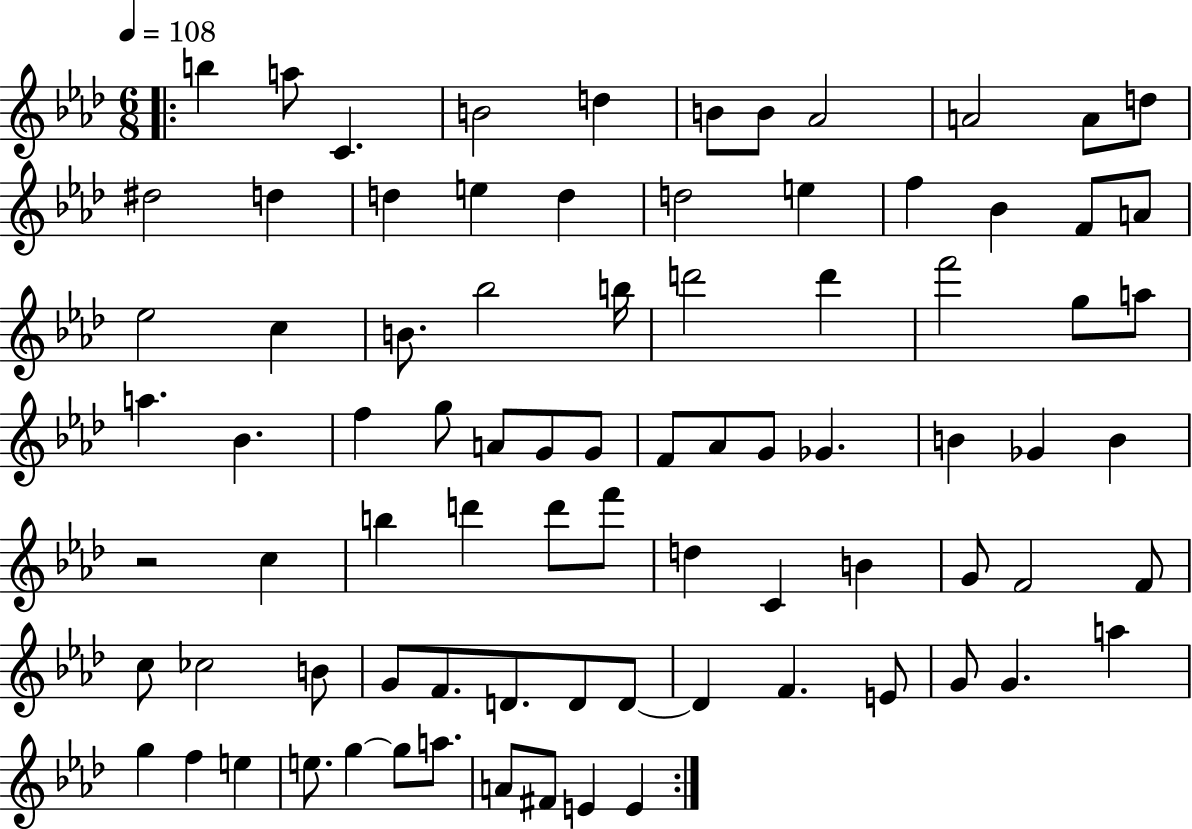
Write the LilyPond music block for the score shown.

{
  \clef treble
  \numericTimeSignature
  \time 6/8
  \key aes \major
  \tempo 4 = 108
  \repeat volta 2 { \bar ".|:" b''4 a''8 c'4. | b'2 d''4 | b'8 b'8 aes'2 | a'2 a'8 d''8 | \break dis''2 d''4 | d''4 e''4 d''4 | d''2 e''4 | f''4 bes'4 f'8 a'8 | \break ees''2 c''4 | b'8. bes''2 b''16 | d'''2 d'''4 | f'''2 g''8 a''8 | \break a''4. bes'4. | f''4 g''8 a'8 g'8 g'8 | f'8 aes'8 g'8 ges'4. | b'4 ges'4 b'4 | \break r2 c''4 | b''4 d'''4 d'''8 f'''8 | d''4 c'4 b'4 | g'8 f'2 f'8 | \break c''8 ces''2 b'8 | g'8 f'8. d'8. d'8 d'8~ | d'4 f'4. e'8 | g'8 g'4. a''4 | \break g''4 f''4 e''4 | e''8. g''4~ g''8 a''8. | a'8 fis'8 e'4 e'4 | }
}